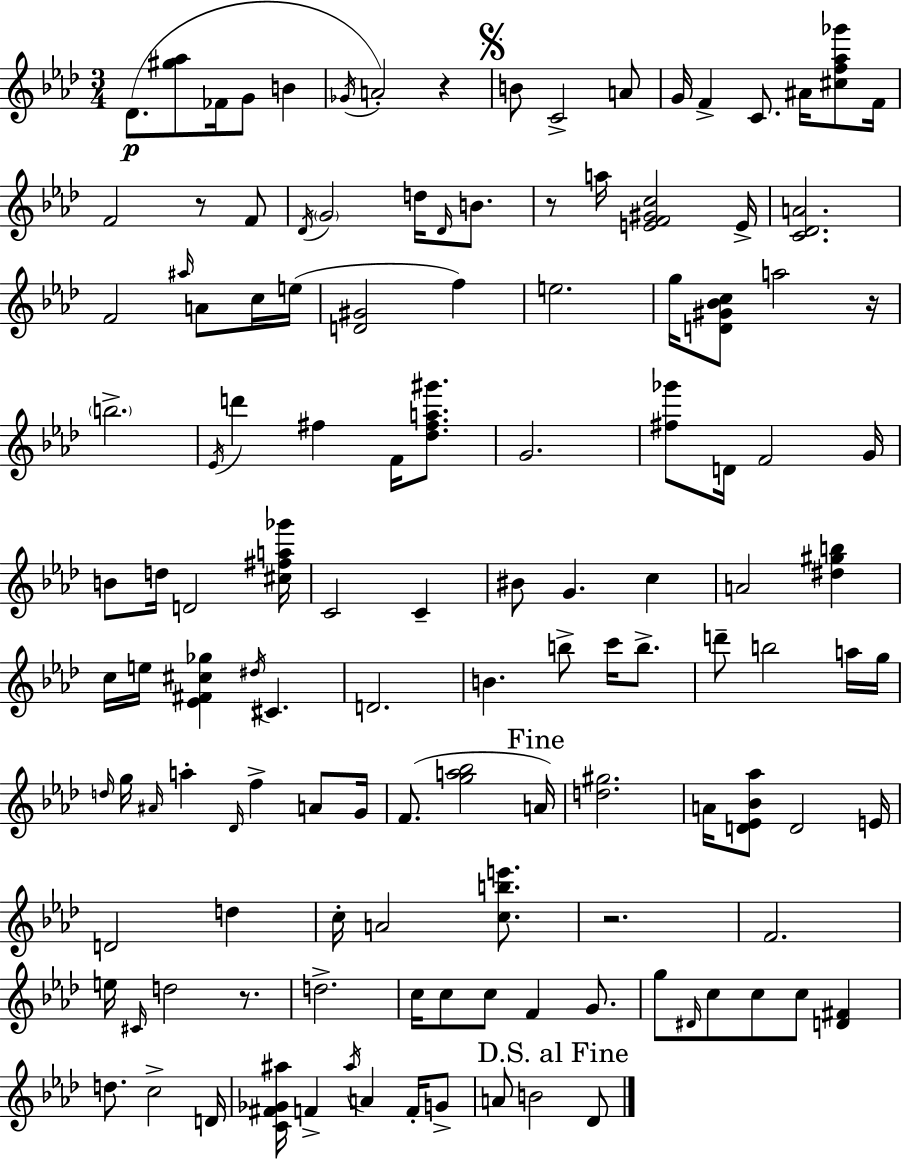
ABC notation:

X:1
T:
M:3/4
L:1/8
K:Fm
(!p!D3/2 [^ga] _F/2 =G =B2 | {/_G/2} .=A4) z2 !segno!| =B !accent!C4 =A | G/2 !accent!F2 C3/2 ^A/2 [^cf_a_g'] F/2 |
F4 z F | {/D/2} G4 =d/2 {_D/2} =B3/2 | z =a/2 [=EF^Gc]4 !accent!=E/2 | [CD=A]6 |
F4 {^a/2} =A c/2 (=e/2 | [=D^G]4 f2) | =e6 | g/2 [=D^GBc] =a4 z/2 |
!accent!=b6 | {/E/2} =d'2 ^f2 =F/2 [_d^f=a^g']3/2 | G6 | [^f_g'] =D/2 =F4 =G/2 |
=B =d/2 =D4 [^c^f=a_g']/2 | C4 !tenuto!C2 | ^B G3 c2 | =A4 [^d^g=b]2 |
c/2 =e/2 [_E^F^c_g]2 {/^d/2} ^C3 | =D6 | =B3 !accent!=b c'/2 !accent!=b3/2 | !tenuto!=d' =b4 =a/2 g/2 |
{=d/2} g/2 {^A/2} .=a2 {_D/2} !accent!f2 =A G/2 | (F3/2 [g=ab]4 =A/2) "^Fine"| [=d^g]6 | =A/2 [=DEB_a] =D4 =E/2 |
=D4 =d2 | .c/2 =A4 [c=b=e']3/2 | z6 | F6 |
=e/2 {^C/2} =d4 z3/2 | !accent!=d6 | c/2 c c F2 G3/2 | g {^D/2} c c c [=D^F]2 |
=d3/2 !accent!c4 =D/2 | [C^F_G^a]/2 !accent!=F2 {/^a/2} =A2 .=F/2 !accent!=G | =A =B4 D "^D.S. al Fine"|]